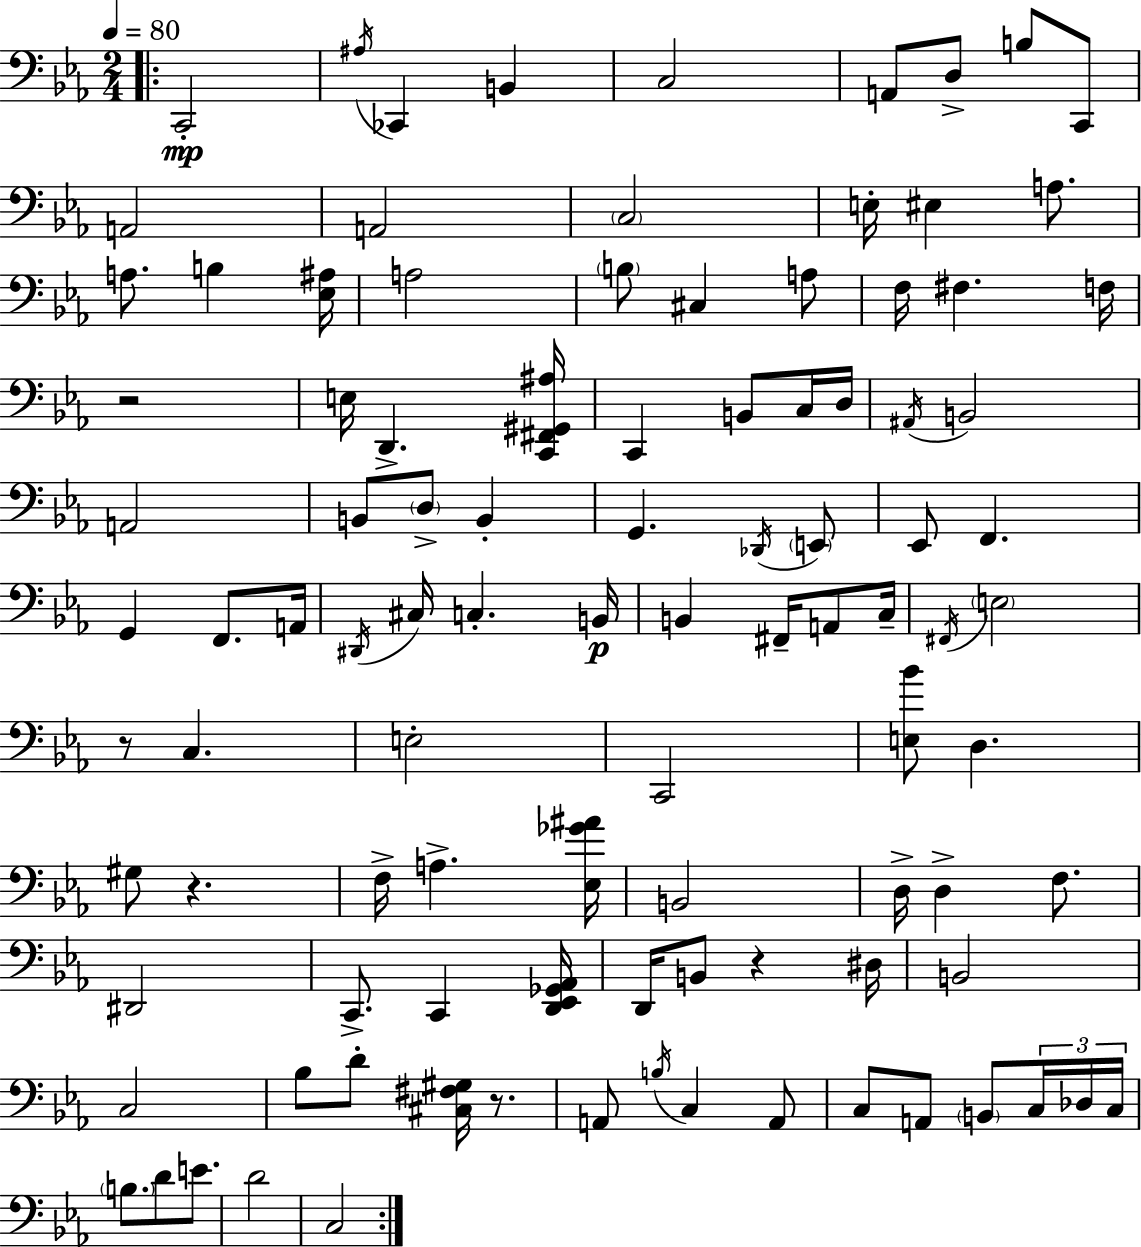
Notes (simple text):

C2/h {A#3/s} Cb2/q B2/q C3/h A2/e D3/e B3/e C2/e A2/h A2/h C3/h E3/s E#3/q A3/e. A3/e. B3/q [Eb3,A#3]/s A3/h B3/e C#3/q A3/e F3/s F#3/q. F3/s R/h E3/s D2/q. [C2,F#2,G#2,A#3]/s C2/q B2/e C3/s D3/s {A#2/s} B2/h A2/h B2/e D3/e B2/q G2/q. {Db2/s} E2/e Eb2/e F2/q. G2/q F2/e. A2/s {D#2/s} C#3/s C3/q. B2/s B2/q F#2/s A2/e C3/s {F#2/s} E3/h R/e C3/q. E3/h C2/h [E3,Bb4]/e D3/q. G#3/e R/q. F3/s A3/q. [Eb3,Gb4,A#4]/s B2/h D3/s D3/q F3/e. D#2/h C2/e. C2/q [D2,Eb2,Gb2,Ab2]/s D2/s B2/e R/q D#3/s B2/h C3/h Bb3/e D4/e [C#3,F#3,G#3]/s R/e. A2/e {B3/s} C3/q A2/e C3/e A2/e B2/e 3(C3/s Db3/s C3/s) B3/e. D4/e E4/e. D4/h C3/h